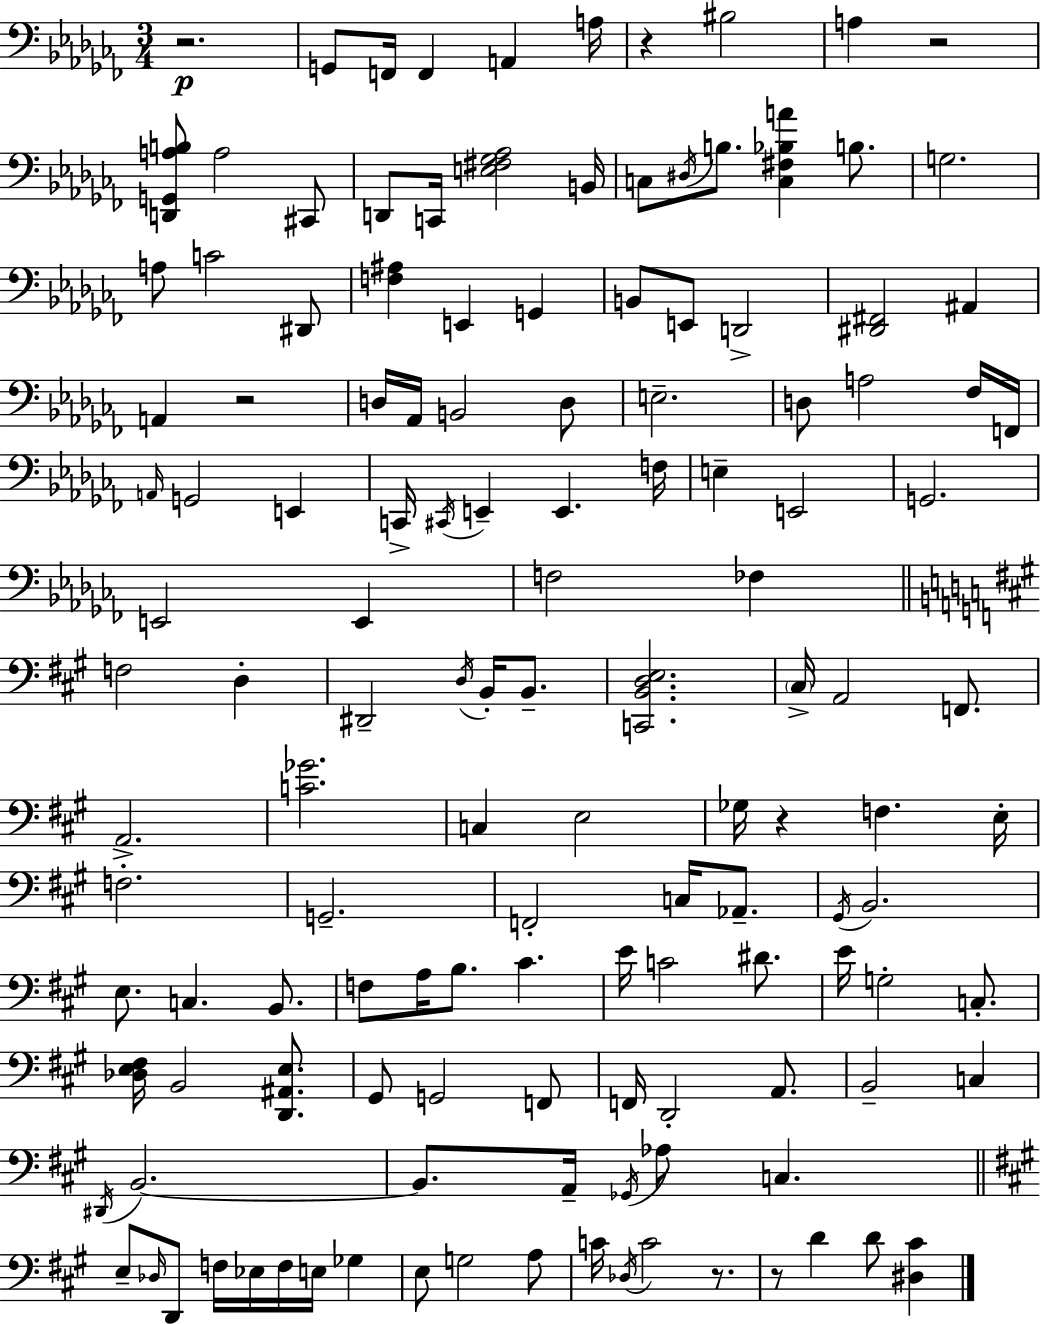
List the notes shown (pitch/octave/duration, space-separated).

R/h. G2/e F2/s F2/q A2/q A3/s R/q B#3/h A3/q R/h [D2,G2,A3,B3]/e A3/h C#2/e D2/e C2/s [E3,F#3,Gb3,Ab3]/h B2/s C3/e {D#3/s} B3/e. [C3,F#3,Bb3,A4]/q B3/e. G3/h. A3/e C4/h D#2/e [F3,A#3]/q E2/q G2/q B2/e E2/e D2/h [D#2,F#2]/h A#2/q A2/q R/h D3/s Ab2/s B2/h D3/e E3/h. D3/e A3/h Fb3/s F2/s {A2/s} G2/h E2/q C2/s {C#2/s} E2/q E2/q. F3/s E3/q E2/h G2/h. E2/h E2/q F3/h Fb3/q F3/h D3/q D#2/h {D3/s} B2/s B2/e. [C2,B2,D3,E3]/h. C#3/s A2/h F2/e. A2/h. [C4,Gb4]/h. C3/q E3/h Gb3/s R/q F3/q. E3/s F3/h. G2/h. F2/h C3/s Ab2/e. {G#2/s} B2/h. E3/e. C3/q. B2/e. F3/e A3/s B3/e. C#4/q. E4/s C4/h D#4/e. E4/s G3/h C3/e. [Db3,E3,F#3]/s B2/h [D2,A#2,E3]/e. G#2/e G2/h F2/e F2/s D2/h A2/e. B2/h C3/q {D#2/s} B2/h. B2/e. A2/s {Gb2/s} Ab3/e C3/q. E3/e {Db3/s} D2/e F3/s Eb3/s F3/s E3/s Gb3/q E3/e G3/h A3/e C4/s {Db3/s} C4/h R/e. R/e D4/q D4/e [D#3,C#4]/q